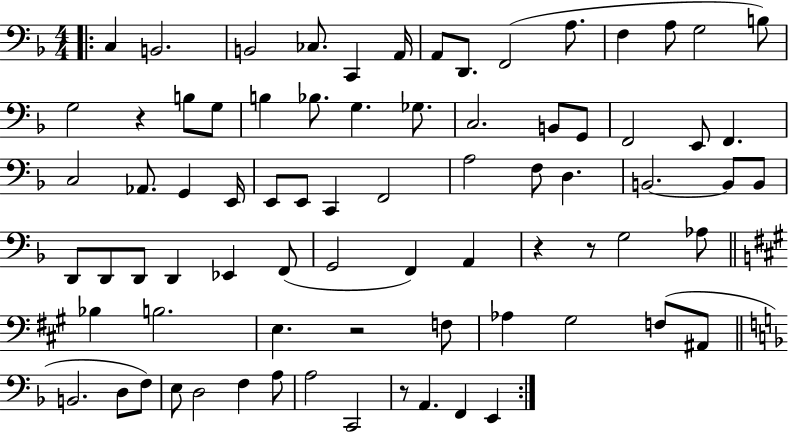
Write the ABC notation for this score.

X:1
T:
M:4/4
L:1/8
K:F clef=bass
|: C,2 =B,,6 | =B,,4 _C,3/2 =C,,2 A,,/2 | A,, D,,3/2 (F,,4 A,3/2 | F,2 A, G,4 =B,) |
G,4 z2 =B, G, | =B,2 _B,3/2 G,3 _G,3/2 | C,6 =B,, G,, | F,,4 E,, F,,3 |
C,4 _A,,3/2 G,,2 E,,/2 | E,, E,, C,,2 F,,4 | A,4 F, D,3 | =B,,6- =B,, =B,, |
D,, D,, D,, D,,2 _E,,2 (F,, | G,,4 F,,2) A,,2 | z2 z G,4 _A, ||
K:A clef=bass
_B,2 =B,6 | E,3 z4 =F, | _A,2 G,4 (=F, ^A,, ||
K:F clef=bass
=B,,6 D, F,) | E, D,4 F,2 A, | A,4 C,,4 | z A,,3 F,,2 E,,2 :|